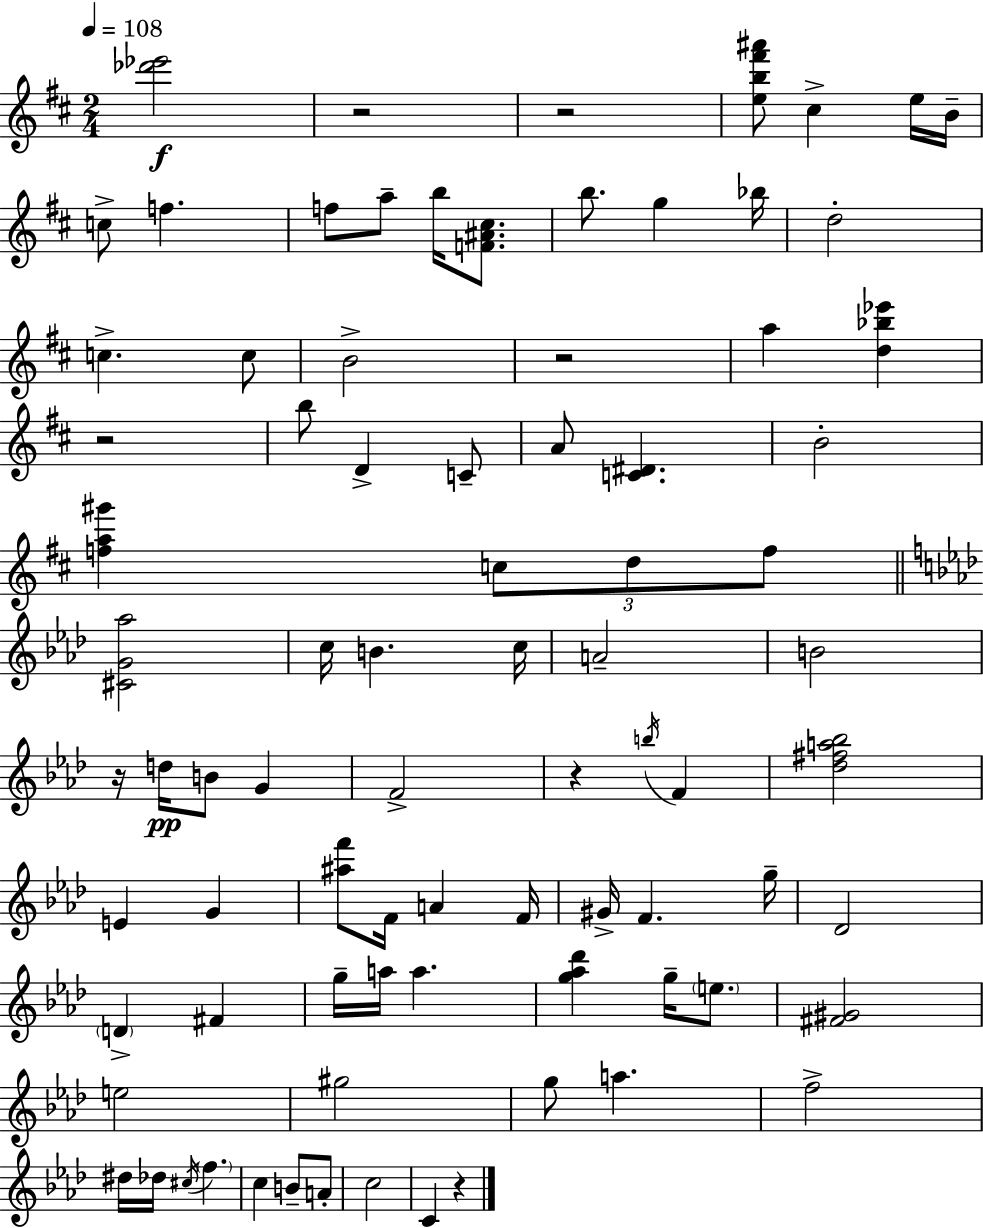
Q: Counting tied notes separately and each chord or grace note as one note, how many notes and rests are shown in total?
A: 83